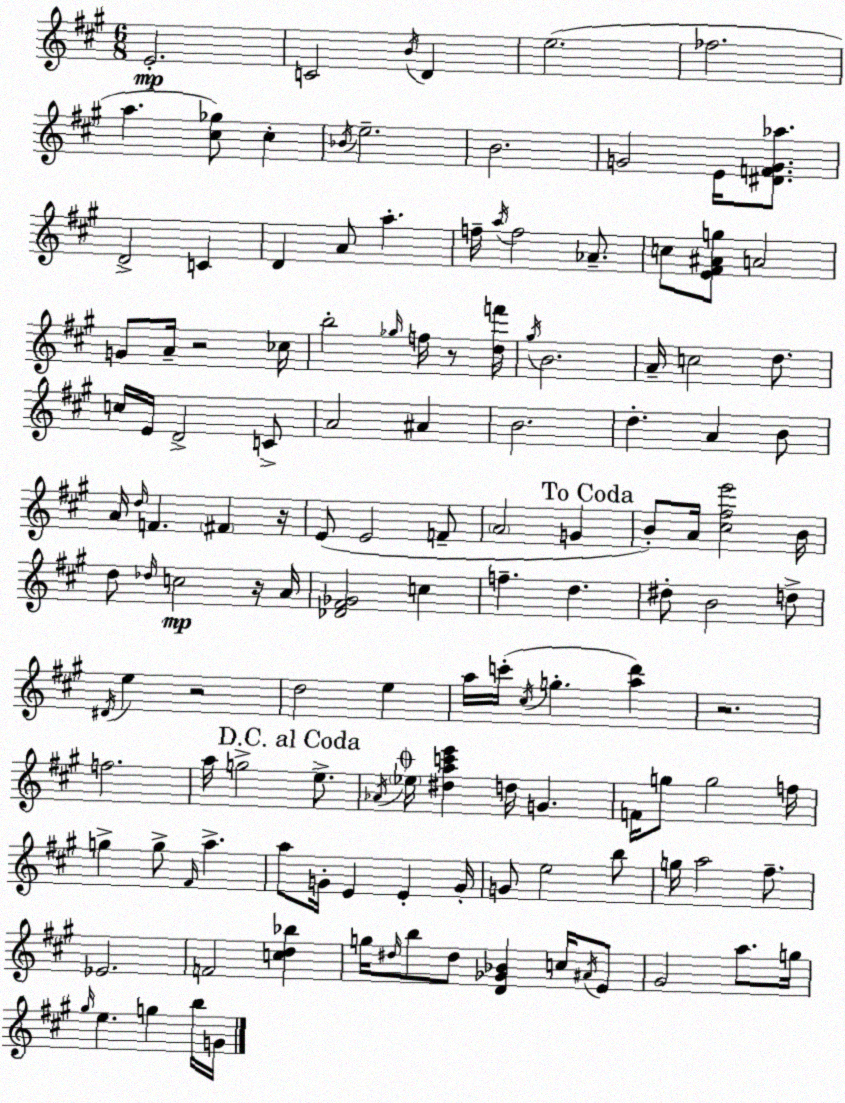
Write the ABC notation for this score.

X:1
T:
M:6/8
L:1/8
K:A
!mp!.E6 | =C4 {/B/2} D2 | (e6 | _f6 |
a3 [c_g]) .c2 | {/_B/2} !tenuto!e6 | B6 | =G4 E/2 [^D=F=G_a]3/2 |
!accent!D4 =C2 | D2 A .a3 | !tenuto!=f/2 {/a/2} =f4 !tenuto!_A3/2 | =c [EF^A=g] =A4 |
=G !tenuto!A/2 z4 _c/2 | .b4 {_g/2} =f/2 z [d=f']/2 | {/g/2} B6 | !tenuto!A/2 =c4 d3/2 |
=c/2 E/2 !accent!D4 !accent!=C | A4 ^A2 | B6 | .d3 A2 B |
A/2 {d/2} =F3 ^F2 z/2 | (E E4 !tenuto!=F | A4 =G2 "^To Coda"| .B) A/2 [cfe']4 B/2 |
d {_d/2} !mp!=c4 z/2 A/2 | [_DF_G]4 =c2 | !tenuto!=f3 d3 | .^d B4 !accent!=d |
{/^D/2} e2 z4 | d4 e2 | a/2 (.=c'/2 {/^c/2} .=g3 [ad']2) | z6 |
=f6 | a/2 !accent!=g4 !accent!e3/2 "^D.C. al Coda"| {/_A/2} !coda!_e/2 [^d=a=c'=e']2 =d/2 =G3 | =F/2 =g =g4 =f/2 |
!accent!=g2 !accent!=g {F/2} !accent!a3 | a .=G/2 E2 .E2 .=G/2 | =G e4 b | =g/2 a4 !tenuto!f3/2 |
_E6 | =F4 [=cd_b]2 | =g/2 {^d/2} b ^d [=D_G_B]2 =c/2 {/^A/2} E | G4 a3/2 =g/2 |
{g/2} e3 =g2 b/2 =G/2 |]